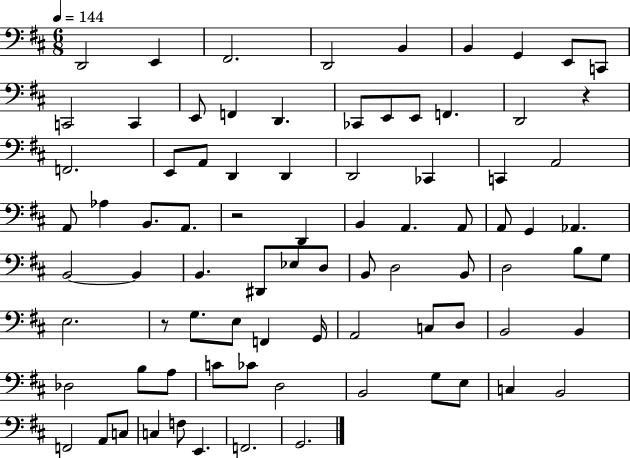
X:1
T:
M:6/8
L:1/8
Q:1/4=144
K:D clef=bass
D,,4 E,,2 | F,,6 | D,,4 B,,2 | B,,2 G,,2 E,, =C,, |
=C,,4 =C,,2 | E,, =F,,2 D,,3 | _C,, E,, E,, =F,,3 | D,,4 z2 |
=F,,6 | E,, A,, D,,2 D,,2 | D,,4 _C,,2 | =C,,2 A,,4 |
A,, _A,2 B,,3/2 =A,,3/2 | z4 D,,2 | B,,2 A,,3 A,, | A,, G,,2 _A,,3 |
B,,4- B,,2 | B,,3 ^D,, _E, =D, | B,, D,4 B,, | D,4 B, G, |
E,6 | z G,3/2 E, =F,,2 G,,/2 | A,,4 =C, D, | B,,4 B,,2 |
_D,4 B, A, | =C _C D,4 | B,,4 G, E, | =C,2 B,,4 |
=F,,4 A,, =C, | =C,2 =F, E,,3 | =F,,6 | G,,6 |]